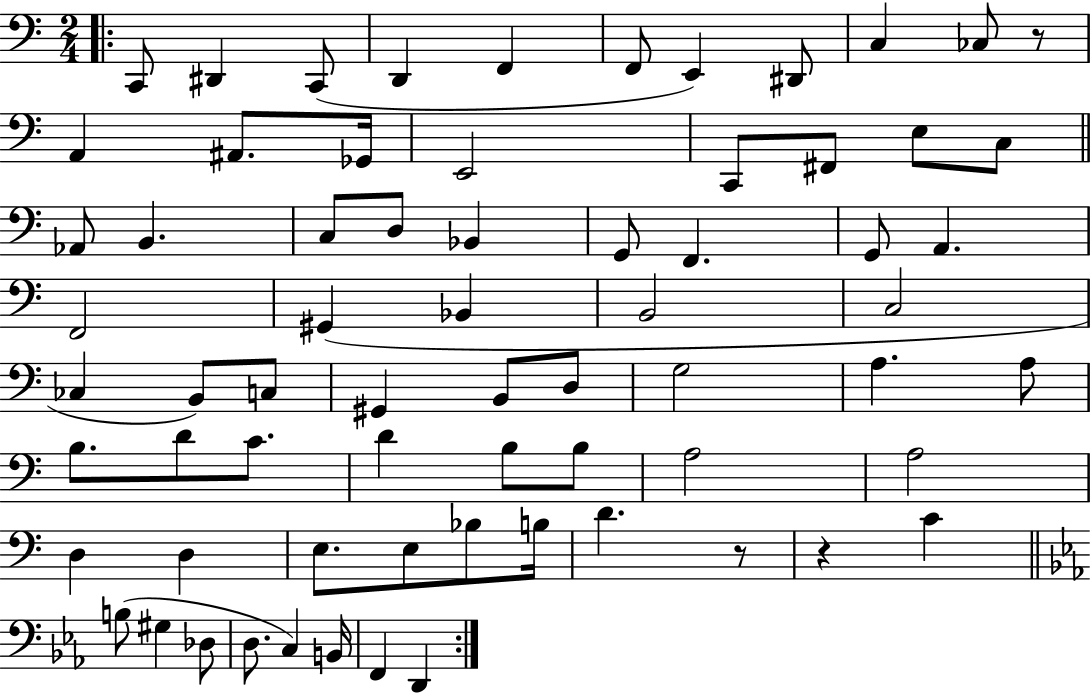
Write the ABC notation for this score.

X:1
T:
M:2/4
L:1/8
K:C clef=bass
|: C,, ^D,,2 (C,, | D,,2 F,,2 | F,, E,,2) ^D,, | C,2 _C, z |
A,,2 ^A,,3/2 _G,,/2 | E,,4 | C,, ^F,, E, C, ||
K:C clef=bass
_A,, B,,3 | C, D, _B,,2 | G,, F,,3 | G,, A,,3 |
F,,4 | (^G,,2 _B,,2 | B,,4 | C,4 |
_C,2 B,,) =C, | ^G,,2 B,, D, | G,4 | A,3 A, |
B,3/2 D C3/2 | D2 B, B, | A,4 | A,4 |
D,2 D,2 | E,3/2 E, _B, =B,/2 | D3 z | z2 C2 ||
K:Cm clef=bass
(=B, ^G,2 _D, | D,3/2 C,2) =B,,/2 | F,,2 D,,2 :|